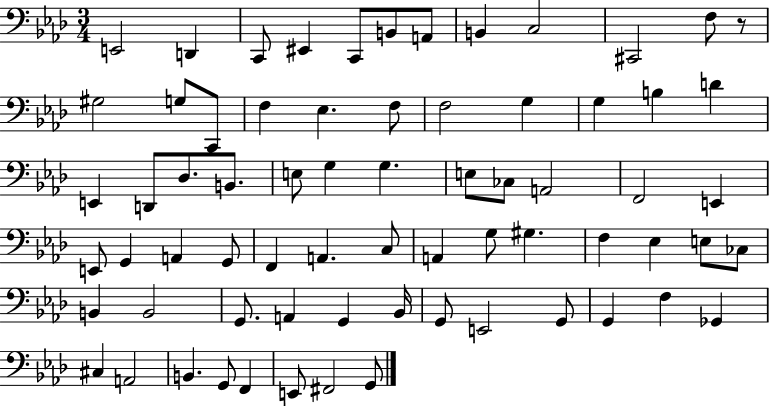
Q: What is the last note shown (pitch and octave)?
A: G2